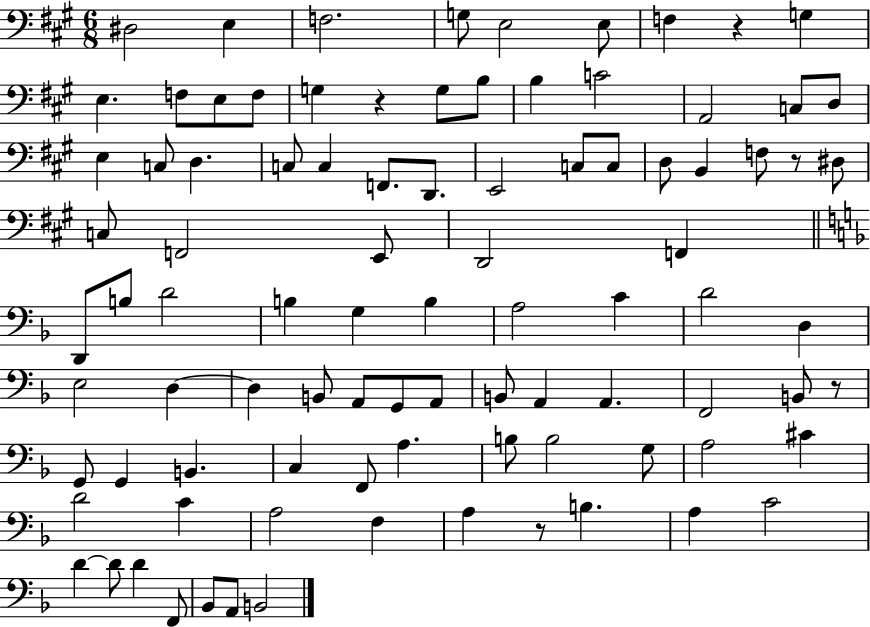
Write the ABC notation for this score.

X:1
T:
M:6/8
L:1/8
K:A clef=bass
^D,4 E,2 | =F,6 | =G, E,4 E, | =F,2 z2 =G,2 |
E,3 =F, E, =F, | =G,2 z2 =G, B, | B,2 =C4 | A,,4 =C, D, |
E,2 =C, D,3 | =C, =C,2 =F,,3/2 D,,3/2 | E,,4 =C, =C, | D, B,,2 =F, z ^D, |
=C, =F,,4 E,, | D,,4 =F,,2 ||
K:F clef=bass
D,, =B, D4 | =B,2 G,2 =B,2 | A,4 C2 | D4 D,2 |
E,4 D,2- | D,2 =B,, A,, G,, A,, | =B,, A,,2 A,,3 | F,,4 =B,, z |
G,, G,,2 =B,,3 | C,2 F,, A,3 | =B, =B,4 G, | A,4 ^C2 |
D4 C2 | A,4 F,2 | A,2 z =B,3 | A,2 C4 |
D2- D D2 F,, | B,, A,, =B,,4 |]